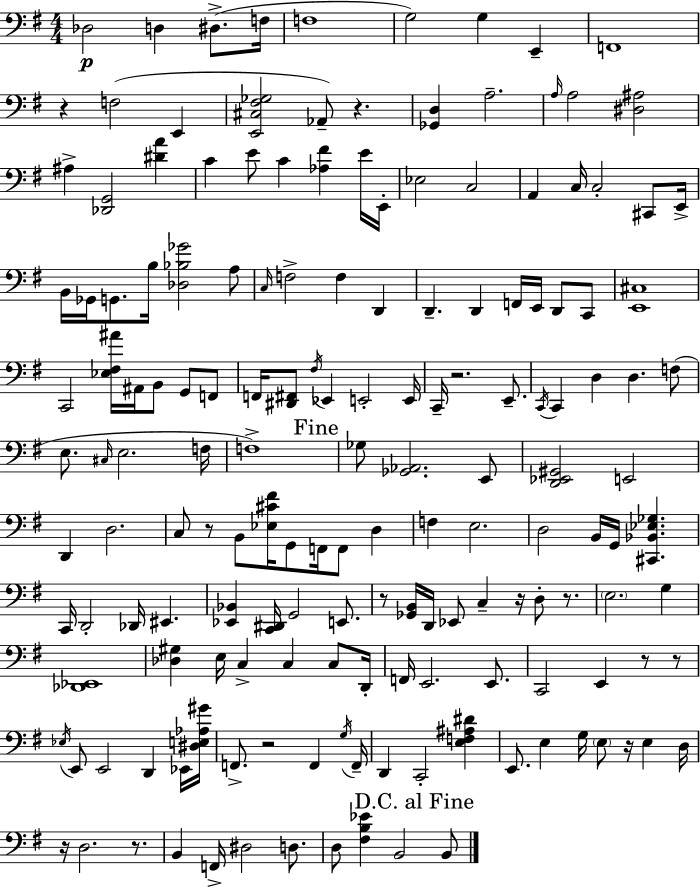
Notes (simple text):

Db3/h D3/q D#3/e. F3/s F3/w G3/h G3/q E2/q F2/w R/q F3/h E2/q [E2,C#3,F#3,Gb3]/h Ab2/e R/q. [Gb2,D3]/q A3/h. {A3/s} A3/h [D#3,A#3]/h A#3/q [Db2,G2]/h [D#4,A4]/q C4/q E4/e C4/q [Ab3,F#4]/q E4/s E2/s Eb3/h C3/h A2/q C3/s C3/h C#2/e E2/s B2/s Gb2/s G2/e. B3/s [Db3,Bb3,Gb4]/h A3/e {C3/s} F3/h F3/q D2/q D2/q. D2/q F2/s E2/s D2/e C2/e [E2,C#3]/w C2/h [Eb3,F#3,A#4]/s A#2/s B2/e G2/e F2/e F2/s [D#2,F#2]/e {F#3/s} Eb2/q E2/h E2/s C2/s R/h. E2/e. {C2/s} C2/q D3/q D3/q. F3/e E3/e. {C#3/s} E3/h. F3/s F3/w Gb3/e [Gb2,Ab2]/h. E2/e [D2,Eb2,G#2]/h E2/h D2/q D3/h. C3/e R/e B2/e [Eb3,C#4,F#4]/s G2/e F2/s F2/e D3/q F3/q E3/h. D3/h B2/s G2/s [C#2,Bb2,Eb3,Gb3]/q. C2/s D2/h Db2/s E#2/q. [Eb2,Bb2]/q [C2,D#2]/s G2/h E2/e. R/e [Gb2,B2]/s D2/s Eb2/e C3/q R/s D3/e R/e. E3/h. G3/q [Db2,Eb2]/w [Db3,G#3]/q E3/s C3/q C3/q C3/e D2/s F2/s E2/h. E2/e. C2/h E2/q R/e R/e {Eb3/s} E2/e E2/h D2/q Eb2/s [D#3,E3,Ab3,G#4]/s F2/e. R/h F2/q {G3/s} F2/s D2/q C2/h [E3,F3,A#3,D#4]/q E2/e. E3/q G3/s E3/e R/s E3/q D3/s R/s D3/h. R/e. B2/q F2/s D#3/h D3/e. D3/e [F#3,B3,Eb4]/q B2/h B2/e